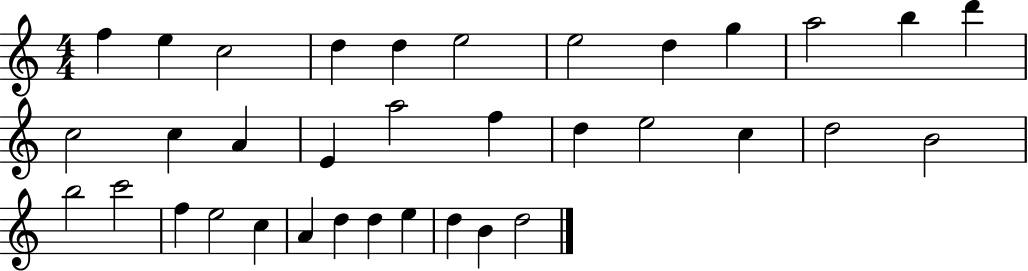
F5/q E5/q C5/h D5/q D5/q E5/h E5/h D5/q G5/q A5/h B5/q D6/q C5/h C5/q A4/q E4/q A5/h F5/q D5/q E5/h C5/q D5/h B4/h B5/h C6/h F5/q E5/h C5/q A4/q D5/q D5/q E5/q D5/q B4/q D5/h